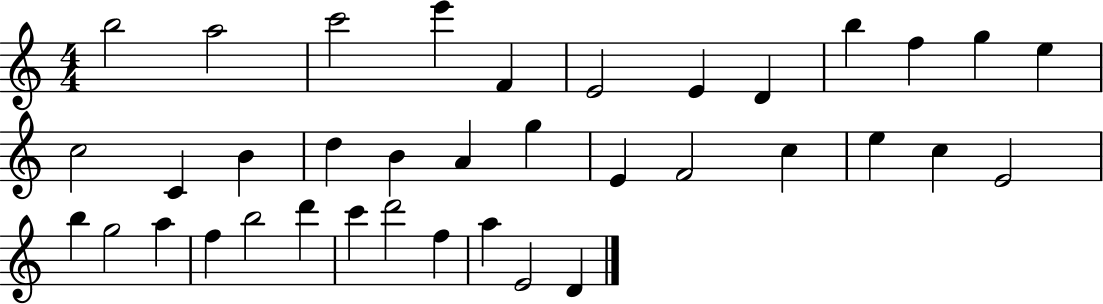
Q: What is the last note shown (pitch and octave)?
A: D4